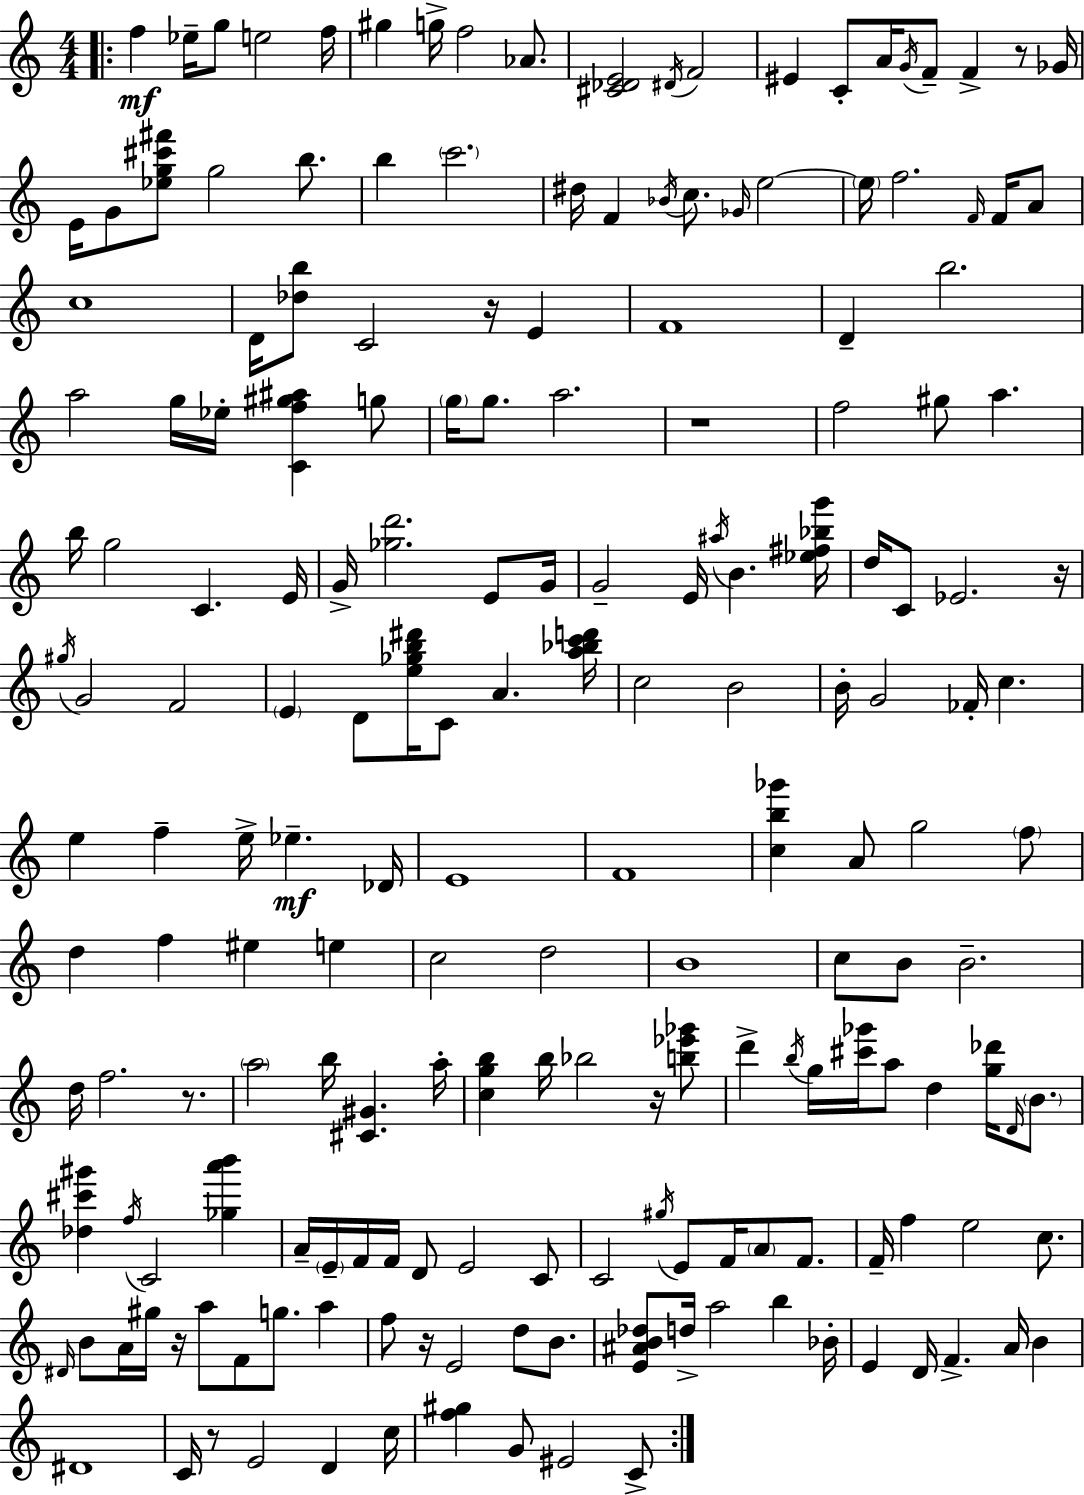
{
  \clef treble
  \numericTimeSignature
  \time 4/4
  \key c \major
  \repeat volta 2 { \bar ".|:" f''4\mf ees''16-- g''8 e''2 f''16 | gis''4 g''16-> f''2 aes'8. | <cis' des' e'>2 \acciaccatura { dis'16 } f'2 | eis'4 c'8-. a'16 \acciaccatura { g'16 } f'8-- f'4-> r8 ges'16 | \break e'16 g'8 <ees'' g'' cis''' fis'''>8 g''2 b''8. | b''4 \parenthesize c'''2. | dis''16 f'4 \acciaccatura { bes'16 } c''8. \grace { ges'16 } e''2~ | \parenthesize e''16 f''2. \grace { f'16 } f'16 a'8 | \break c''1 | d'16 <des'' b''>8 c'2 r16 e'4 | f'1 | d'4-- b''2. | \break a''2 g''16 ees''16-. <c' f'' gis'' ais''>4 g''8 | \parenthesize g''16 g''8. a''2. | r1 | f''2 gis''8 a''4. | \break b''16 g''2 c'4. e'16 | g'16-> <ges'' d'''>2. e'8 g'16 | g'2-- e'16 \acciaccatura { ais''16 } b'4. <ees'' fis'' bes'' g'''>16 | d''16 c'8 ees'2. r16 | \break \acciaccatura { gis''16 } g'2 f'2 | \parenthesize e'4 d'8 <e'' ges'' b'' dis'''>16 c'8 a'4. <a'' bes'' c''' d'''>16 | c''2 b'2 | b'16-. g'2 fes'16-. c''4. | \break e''4 f''4-- e''16-> ees''4.--\mf des'16 | e'1 | f'1 | <c'' b'' ges'''>4 a'8 g''2 \parenthesize f''8 | \break d''4 f''4 eis''4 e''4 | c''2 d''2 | b'1 | c''8 b'8 b'2.-- | \break d''16 f''2. r8. | \parenthesize a''2 b''16 <cis' gis'>4. a''16-. | <c'' g'' b''>4 b''16 bes''2 r16 <b'' ees''' ges'''>8 | d'''4-> \acciaccatura { b''16 } g''16 <cis''' ges'''>16 a''8 d''4 <g'' des'''>16 \grace { d'16 } \parenthesize b'8. | \break <des'' cis''' gis'''>4 \acciaccatura { f''16 } c'2 <ges'' a''' b'''>4 | a'16-- \parenthesize e'16-- f'16 f'16 d'8 e'2 c'8 | c'2 \acciaccatura { gis''16 } e'8 f'16 \parenthesize a'8 f'8. | f'16-- f''4 e''2 c''8. | \break \grace { dis'16 } b'8 a'16 gis''16 r16 a''8 f'8 g''8. a''4 | f''8 r16 e'2 d''8 b'8. | <e' ais' b' des''>8 d''16-> a''2 b''4 bes'16-. | e'4 d'16 f'4.-> a'16 b'4 | \break dis'1 | c'16 r8 e'2 d'4 c''16 | <f'' gis''>4 g'8 eis'2 c'8-> | }
}